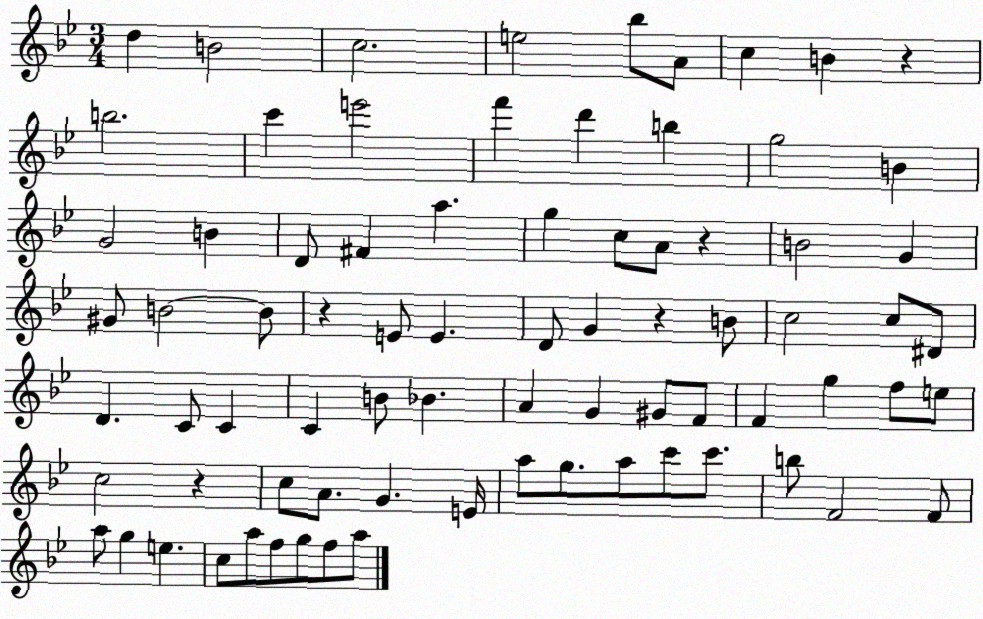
X:1
T:
M:3/4
L:1/8
K:Bb
d2 =B4 | c6 | =e4 b A | c2 =B2 z2 |
=b6 | c'2 =e'4 | f'2 d'2 =b2 | g4 =B2 |
G4 =B2 | D ^F2 a3 | g2 c A z2 | =B4 G2 |
^G =B4- =B | z2 =E =E3 | D G2 z2 =B | c4 c ^D |
D3 C C2 | C2 =B _B3 | A2 G2 ^G F | F2 g2 f =e |
c4 z2 | c A3/2 G3 =E/2 | a g3/2 a c' c'3/2 | =b F4 F |
a g2 =e3 | c a f g f a |]